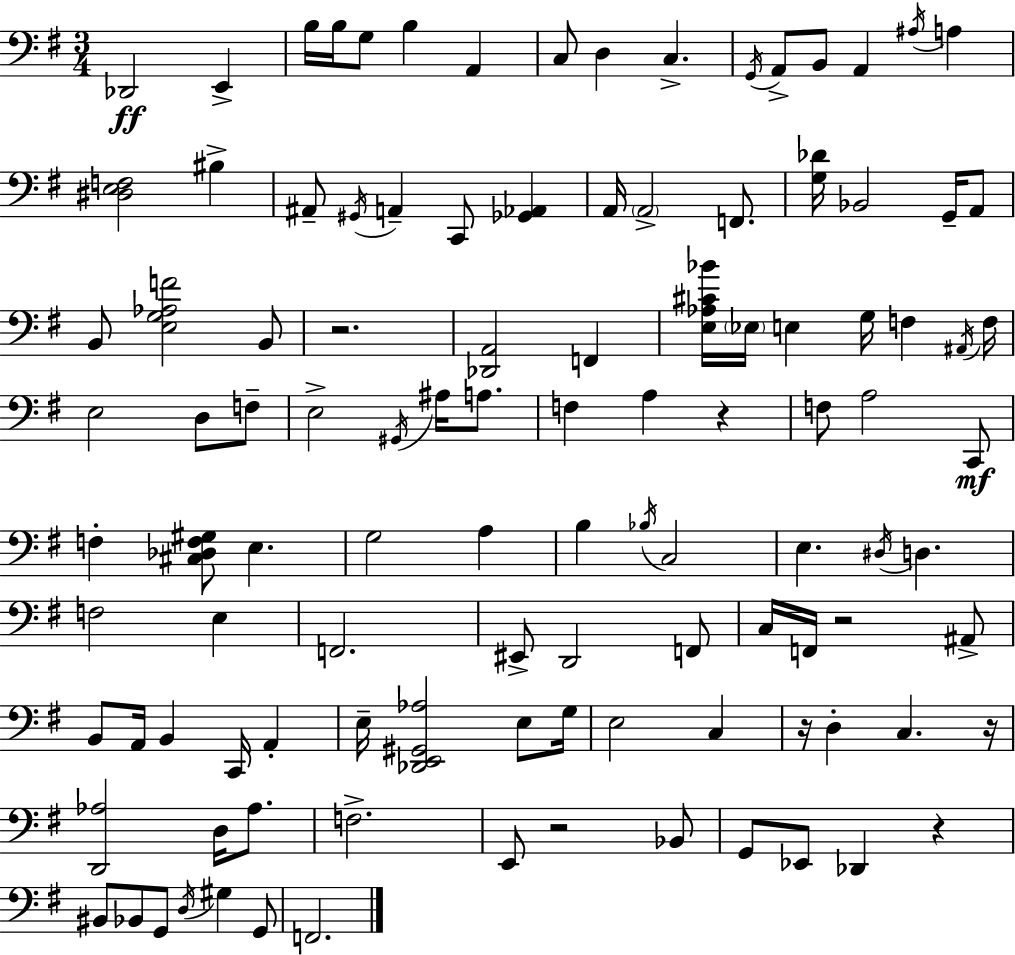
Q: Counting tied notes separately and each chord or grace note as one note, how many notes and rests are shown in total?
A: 110